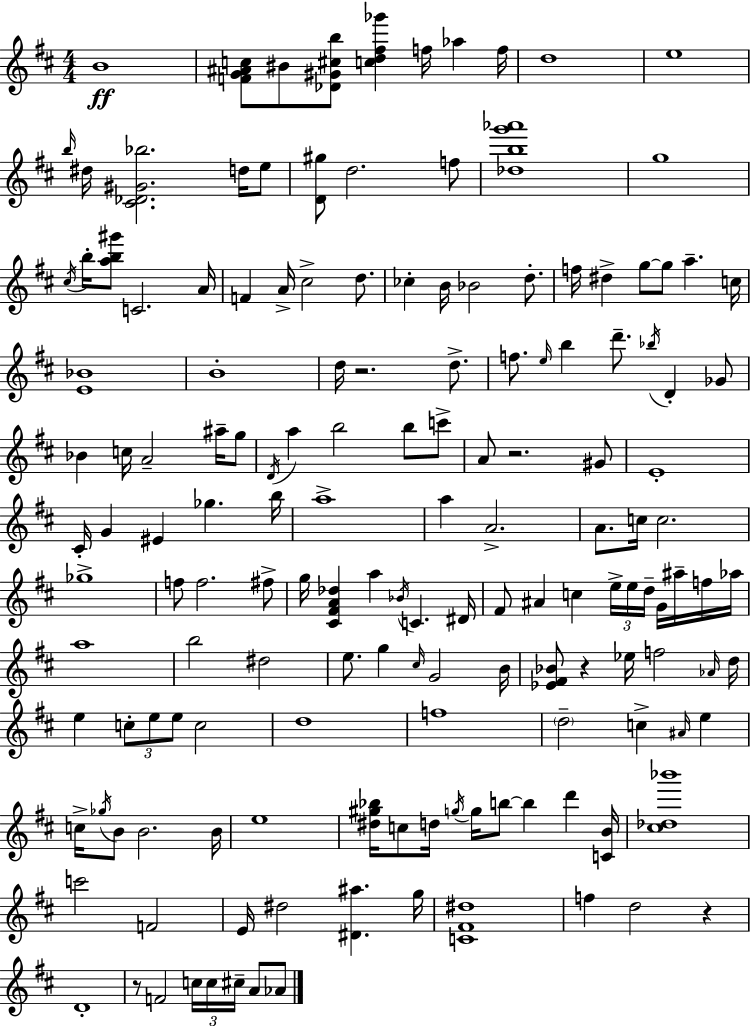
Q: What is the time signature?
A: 4/4